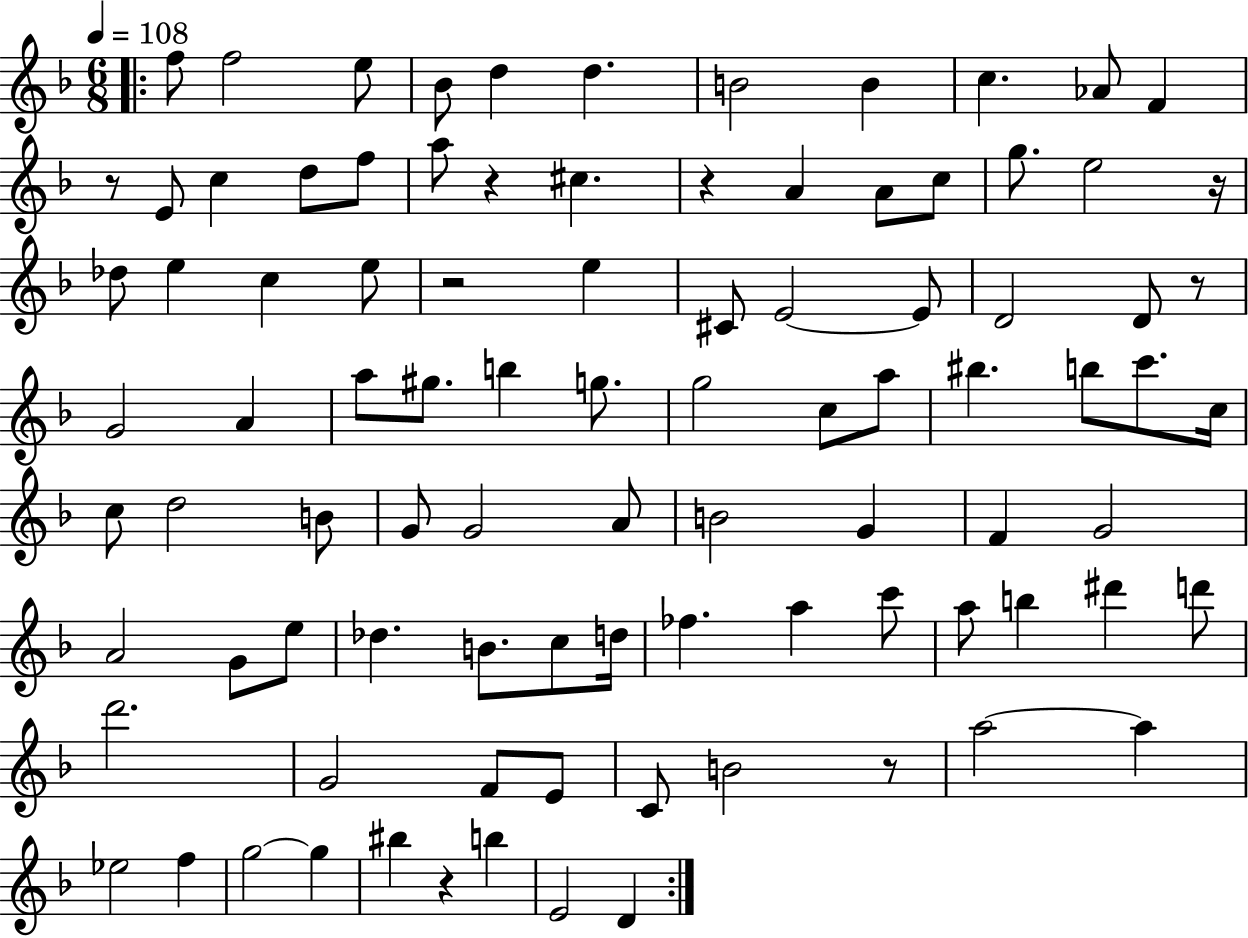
F5/e F5/h E5/e Bb4/e D5/q D5/q. B4/h B4/q C5/q. Ab4/e F4/q R/e E4/e C5/q D5/e F5/e A5/e R/q C#5/q. R/q A4/q A4/e C5/e G5/e. E5/h R/s Db5/e E5/q C5/q E5/e R/h E5/q C#4/e E4/h E4/e D4/h D4/e R/e G4/h A4/q A5/e G#5/e. B5/q G5/e. G5/h C5/e A5/e B#5/q. B5/e C6/e. C5/s C5/e D5/h B4/e G4/e G4/h A4/e B4/h G4/q F4/q G4/h A4/h G4/e E5/e Db5/q. B4/e. C5/e D5/s Fb5/q. A5/q C6/e A5/e B5/q D#6/q D6/e D6/h. G4/h F4/e E4/e C4/e B4/h R/e A5/h A5/q Eb5/h F5/q G5/h G5/q B#5/q R/q B5/q E4/h D4/q